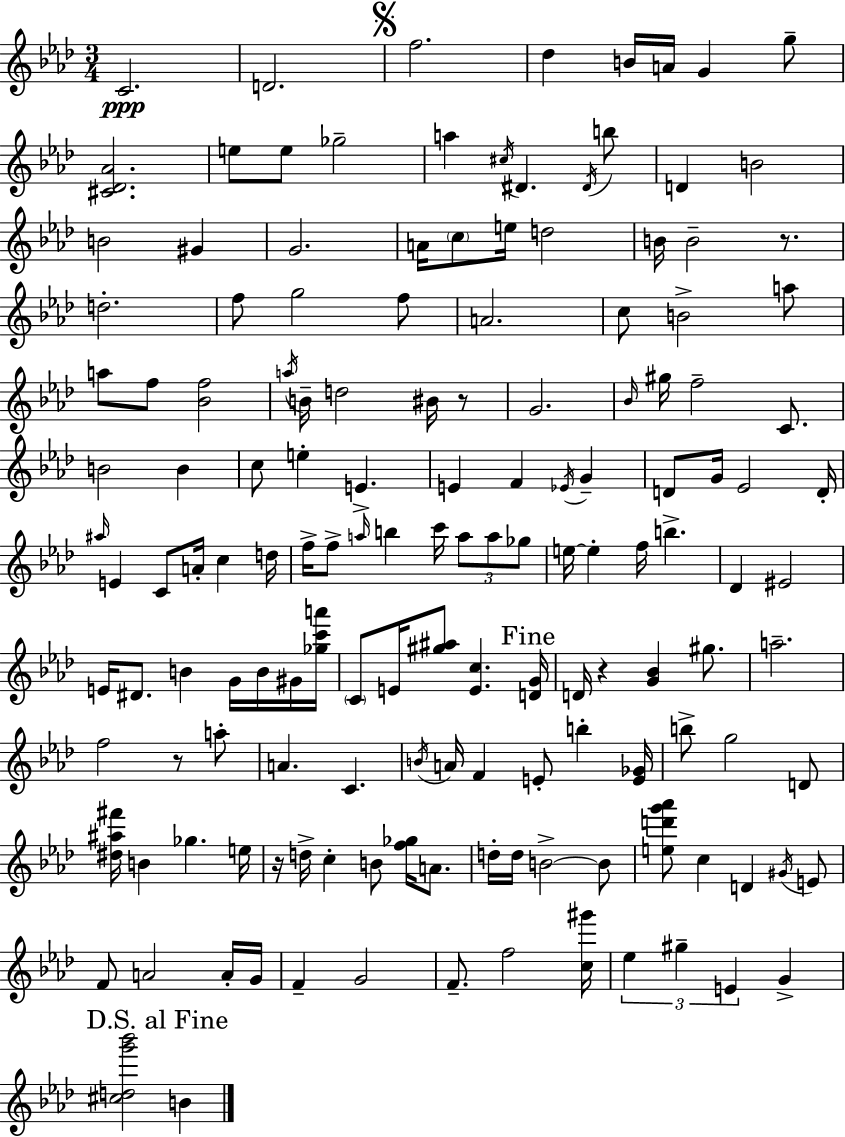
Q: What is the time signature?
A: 3/4